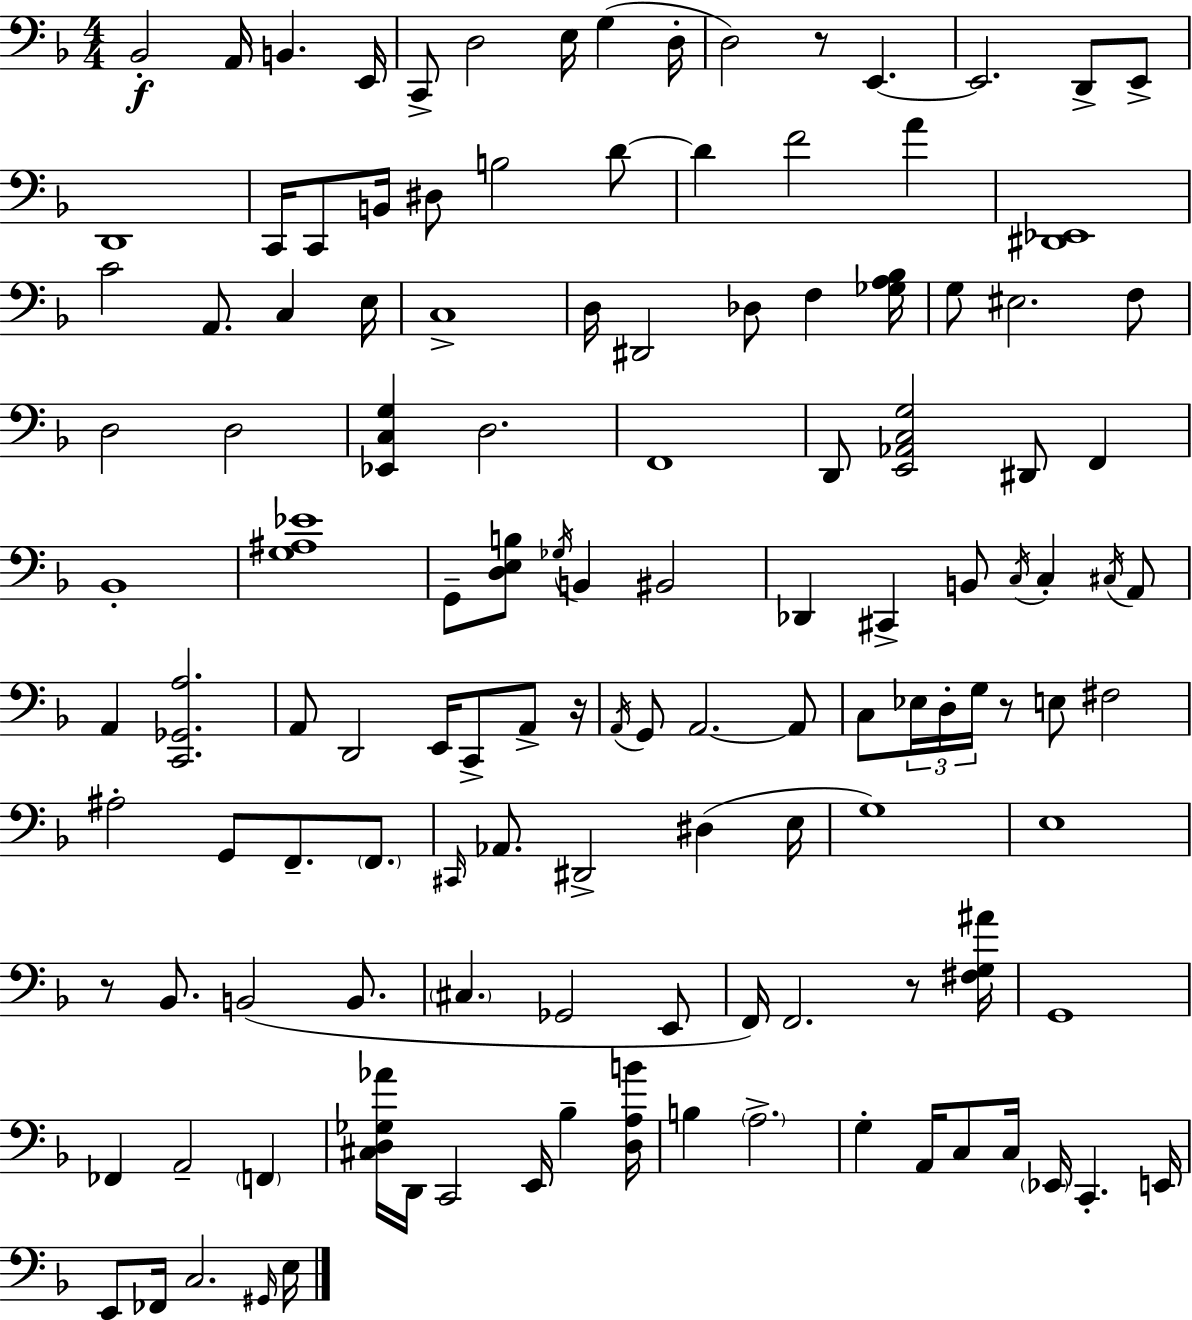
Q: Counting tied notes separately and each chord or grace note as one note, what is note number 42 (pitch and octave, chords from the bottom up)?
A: D3